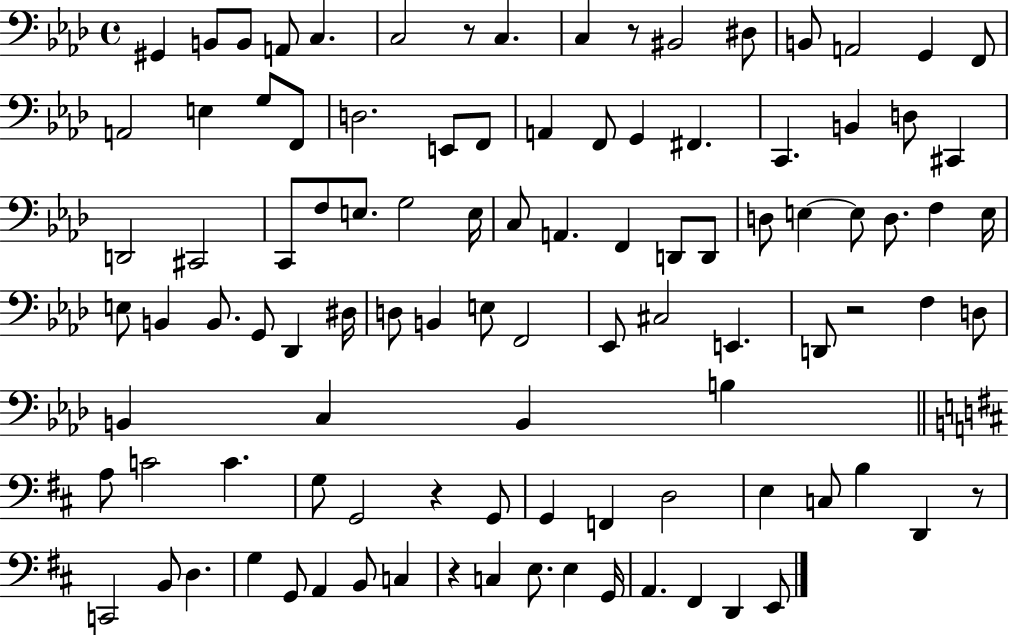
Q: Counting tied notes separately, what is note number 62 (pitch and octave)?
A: F3